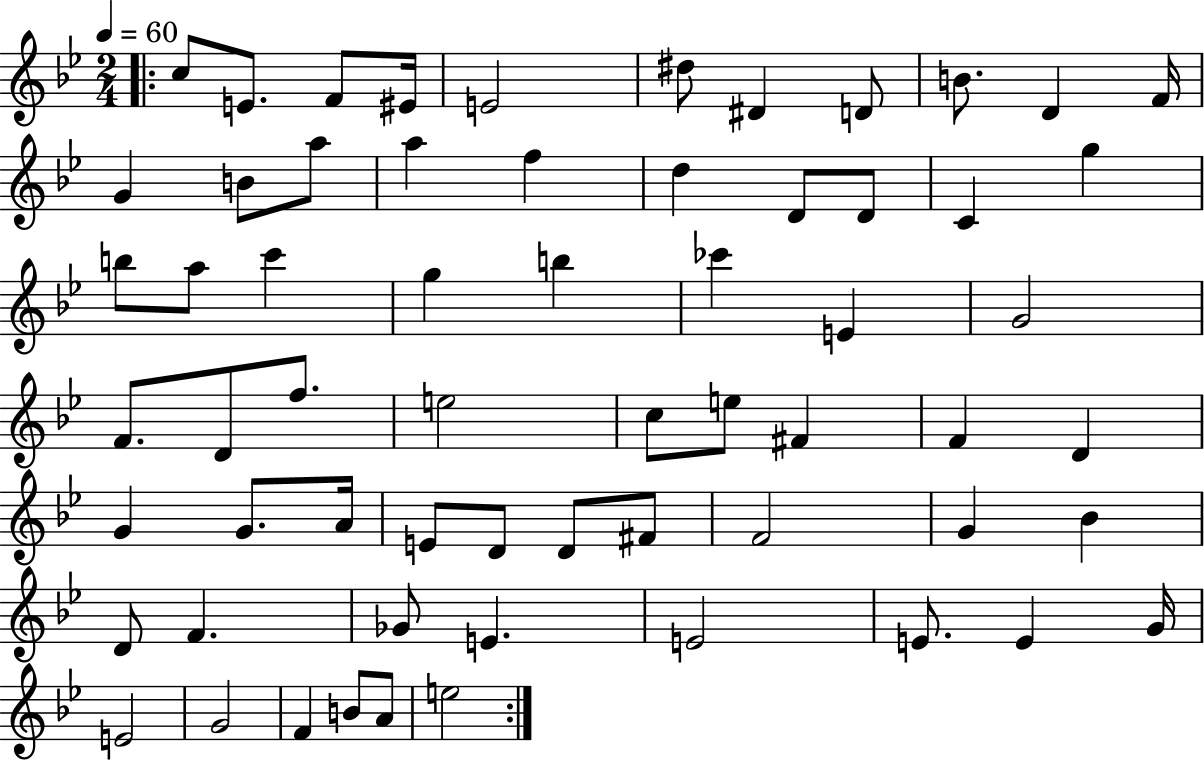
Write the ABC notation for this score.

X:1
T:
M:2/4
L:1/8
Q:1/4=60
K:Bb
|: c =E3/2 F ^E/2 | =E4 | ^d ^D2 =D | =B3/2 D2 F/2 |
G2 =B a | a2 f2 | d2 D D | C2 g2 |
=b a c'2 | g2 =b2 | _c'2 =E2 | G4 |
F3/2 D f3/2 | =e4 | c =e ^F2 | F2 D2 |
G2 G3/2 A/2 | =E D D ^F | F4 | G2 B2 |
D F3 | _G =E3 | =E4 | =E3/2 =E2 G/2 |
=E4 | G4 | F2 =B A | =e4 :|